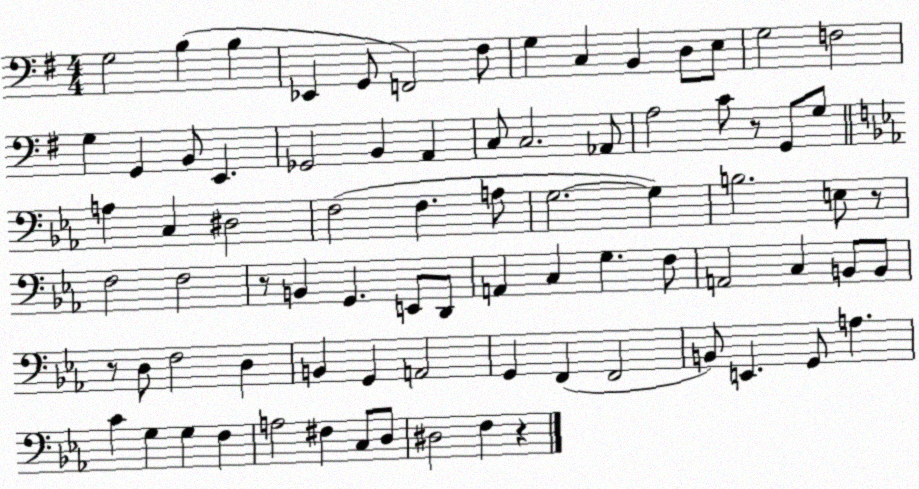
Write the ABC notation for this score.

X:1
T:
M:4/4
L:1/8
K:G clef=bass
G,4 (B,2 B,2 | _E,,2 G,, =F,,4) ^F, | G,2 C,2 B,,2 D, E, | G,4 =F,4 |
G,2 G,,2 B,, E,,3 | _G,,4 B,,2 A,,2 | C, C,6 _A,, | A,4 C z G,, G, ||
K:Cm clef=bass
=A,2 C,2 ^D,4 | (F,4 F,3 =A, | G,6- G,2) | =B,6 =E, z |
F,4 F,4 | z =B,,2 G,,3 =E,, D,, | =A,,2 C,2 G,3 F, | =A,,4 C,2 =B,, =B,, |
z D, F,4 D,2 | =B,,2 G,,2 =A,,4 | G,,2 (F,,2 F,,4 | =B,,) =E,,3 G,, =A,3 |
C2 G,2 G,2 F,2 | =A,4 ^F,2 C, D, | ^D,4 F,2 z2 |]